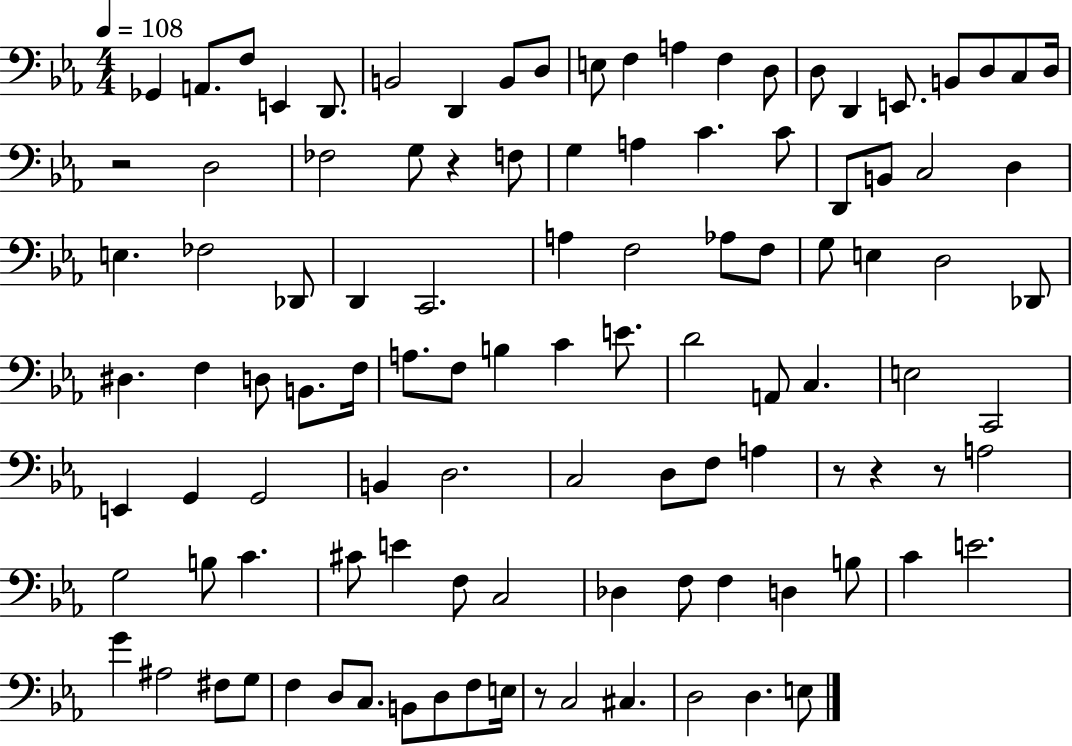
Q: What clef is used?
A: bass